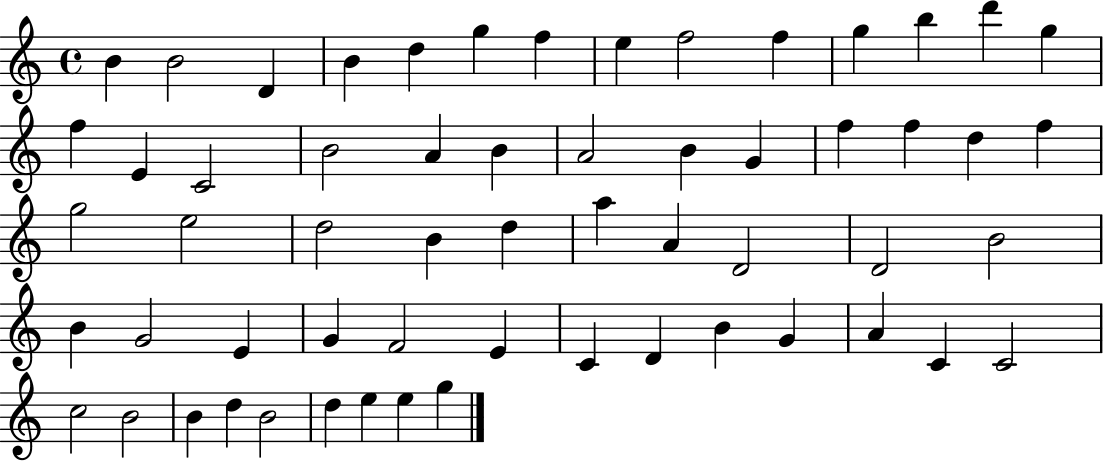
{
  \clef treble
  \time 4/4
  \defaultTimeSignature
  \key c \major
  b'4 b'2 d'4 | b'4 d''4 g''4 f''4 | e''4 f''2 f''4 | g''4 b''4 d'''4 g''4 | \break f''4 e'4 c'2 | b'2 a'4 b'4 | a'2 b'4 g'4 | f''4 f''4 d''4 f''4 | \break g''2 e''2 | d''2 b'4 d''4 | a''4 a'4 d'2 | d'2 b'2 | \break b'4 g'2 e'4 | g'4 f'2 e'4 | c'4 d'4 b'4 g'4 | a'4 c'4 c'2 | \break c''2 b'2 | b'4 d''4 b'2 | d''4 e''4 e''4 g''4 | \bar "|."
}